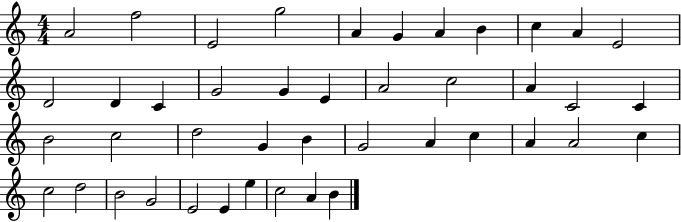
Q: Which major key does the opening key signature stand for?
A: C major